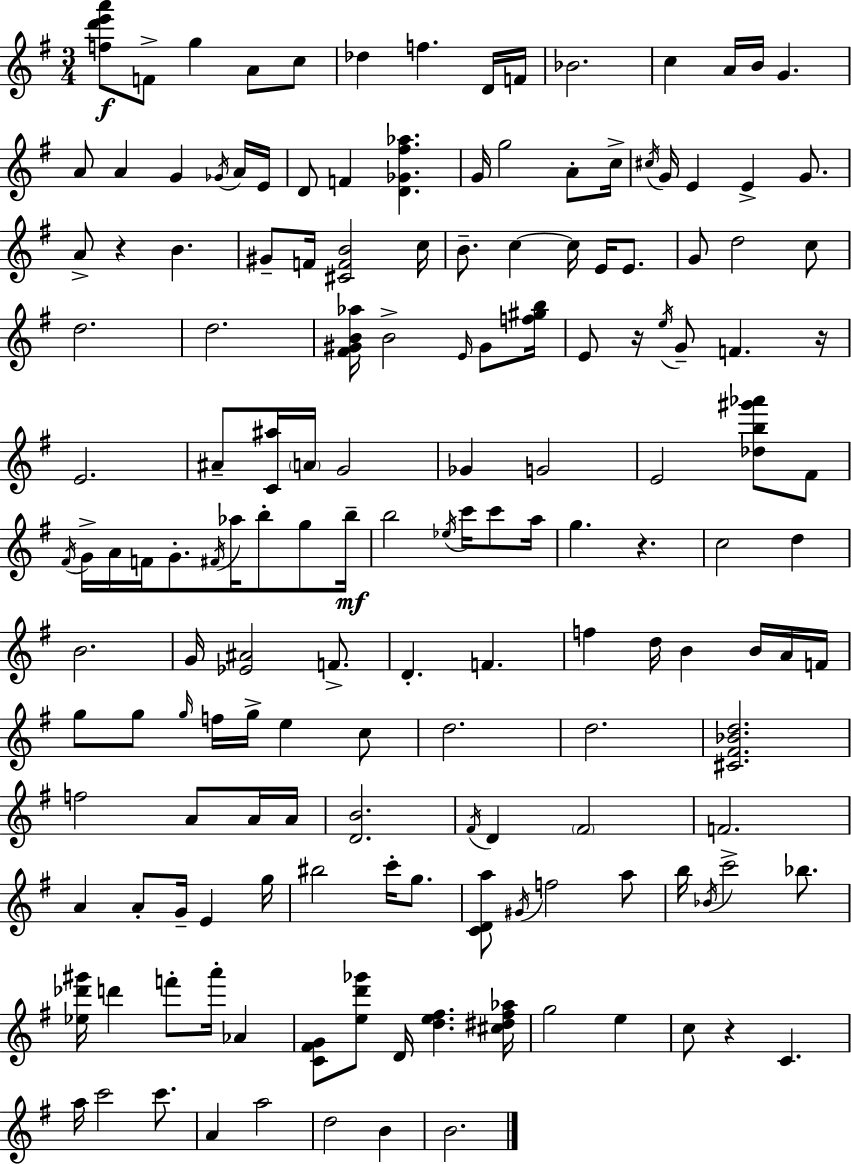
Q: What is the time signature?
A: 3/4